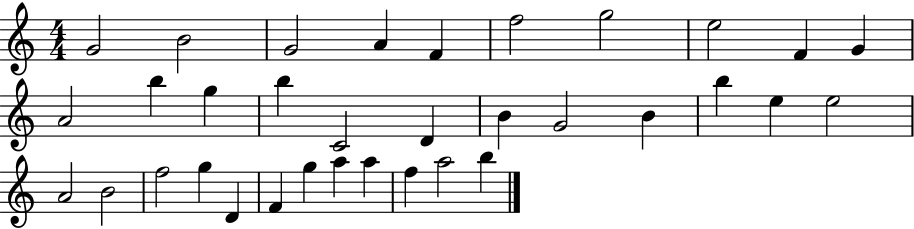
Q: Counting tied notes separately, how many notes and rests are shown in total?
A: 34